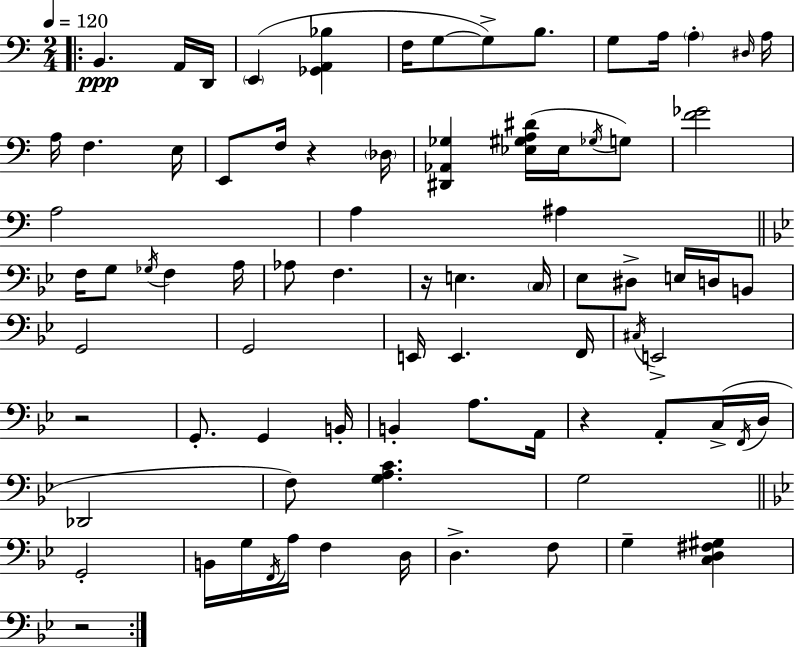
B2/q. A2/s D2/s E2/q [Gb2,A2,Bb3]/q F3/s G3/e G3/e B3/e. G3/e A3/s A3/q {D#3/s} A3/s A3/s F3/q. E3/s E2/e F3/s R/q Db3/s [D#2,Ab2,Gb3]/q [Eb3,G#3,A3,D#4]/s Eb3/s {Gb3/s} G3/e [F4,Gb4]/h A3/h A3/q A#3/q F3/s G3/e {Gb3/s} F3/q A3/s Ab3/e F3/q. R/s E3/q. C3/s Eb3/e D#3/e E3/s D3/s B2/e G2/h G2/h E2/s E2/q. F2/s {C#3/s} E2/h R/h G2/e. G2/q B2/s B2/q A3/e. A2/s R/q A2/e C3/s {F2/s} D3/s Db2/h F3/e [G3,A3,C4]/q. G3/h G2/h B2/s G3/s {F2/s} A3/s F3/q D3/s D3/q. F3/e G3/q [C3,D3,F#3,G#3]/q R/h